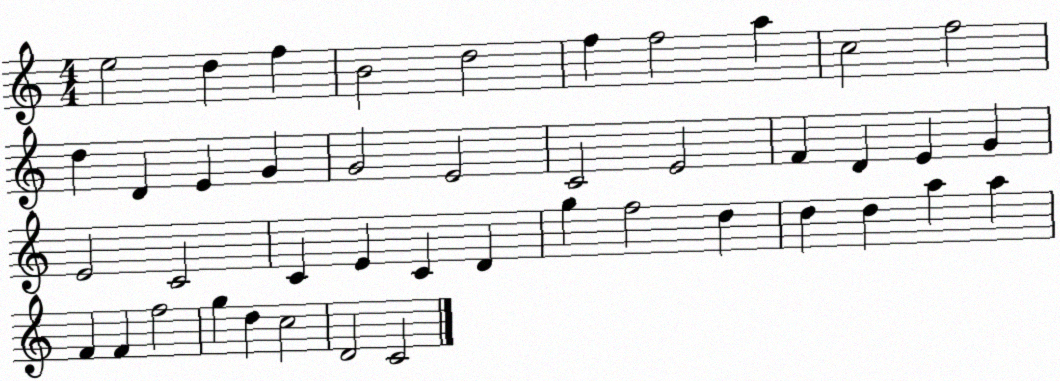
X:1
T:
M:4/4
L:1/8
K:C
e4 d2 f2 | B4 d4 | f2 f4 a2 | c4 f4 |
d2 D2 E2 G2 | G4 E4 | C4 E4 | F2 D2 E2 G2 |
E4 C4 | C2 E2 C2 D2 | g2 f4 d2 | d2 d2 a2 a2 |
F2 F2 f4 | g2 d2 c4 | D4 C4 |]